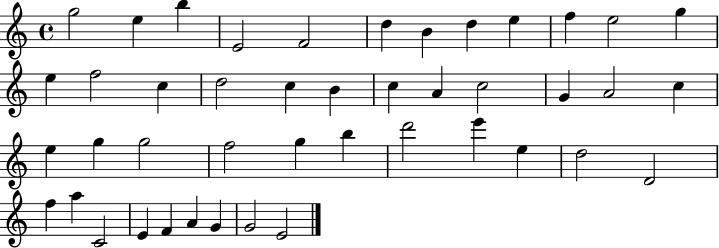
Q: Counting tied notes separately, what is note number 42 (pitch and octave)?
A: G4